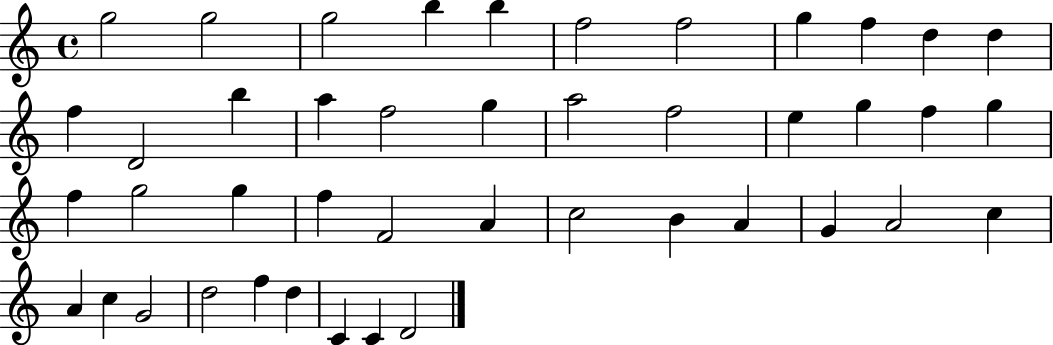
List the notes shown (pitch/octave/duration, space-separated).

G5/h G5/h G5/h B5/q B5/q F5/h F5/h G5/q F5/q D5/q D5/q F5/q D4/h B5/q A5/q F5/h G5/q A5/h F5/h E5/q G5/q F5/q G5/q F5/q G5/h G5/q F5/q F4/h A4/q C5/h B4/q A4/q G4/q A4/h C5/q A4/q C5/q G4/h D5/h F5/q D5/q C4/q C4/q D4/h